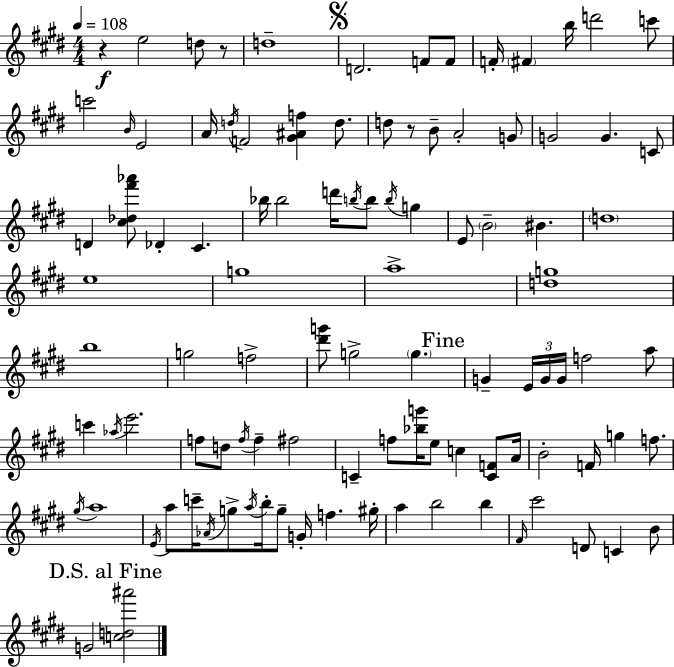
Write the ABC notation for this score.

X:1
T:
M:4/4
L:1/8
Q:1/4=108
K:E
!f!z2 e4 =d z | !tenuto!=d8 !segno!| =D6 =F =F | .=F/2 ^F2 b/2 =d'4 =c' |
=c'4 {B/2} E4 | A/2 {/=d/2} =F4 [G^A=f]2 =d3/2 | =d z !tenuto!B .A4 =G | =G4 =G3 =C |
=D2 [c_df'_a'] ._D2 C3 | _b/2 _b4 =d'/2 {/=b/2} =b {/=b/2} =g2 | E !tenuto!B4 ^B3 | =d8 |
e8 | =g8 | !accent!a8 | [=d=g]8 |
b8 | =g4 !accent!=f4 | [d'=g'] !accent!=g4 =g3 "^Fine"| !tenuto!=G2 (3E/2 =G/2 =G/2 =f4 a |
=c'2 {/_a/2} e'6 | =f =d {/=f/2} !tenuto!=f2 ^f4 | !tenuto!=C2 =f [_b=g']/2 e =c2 [=C=F] A/2 | .B4 =F/2 =g2 =f3/2 |
{/g/2} a8 | {/E/2} a !tenuto!=c'/2 {/_A/2} !accent!=g {/=a/2} .b/2 !tenuto!=g .=G/2 =f3 .^g/2 | a2 b4 b2 | {F/2} c'4 =D =C2 B |
=G4 [=c=d^a']4 "^D.S. al Fine"|]